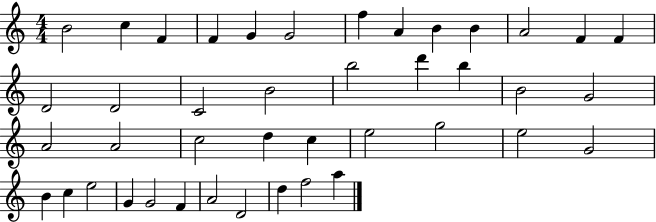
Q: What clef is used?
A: treble